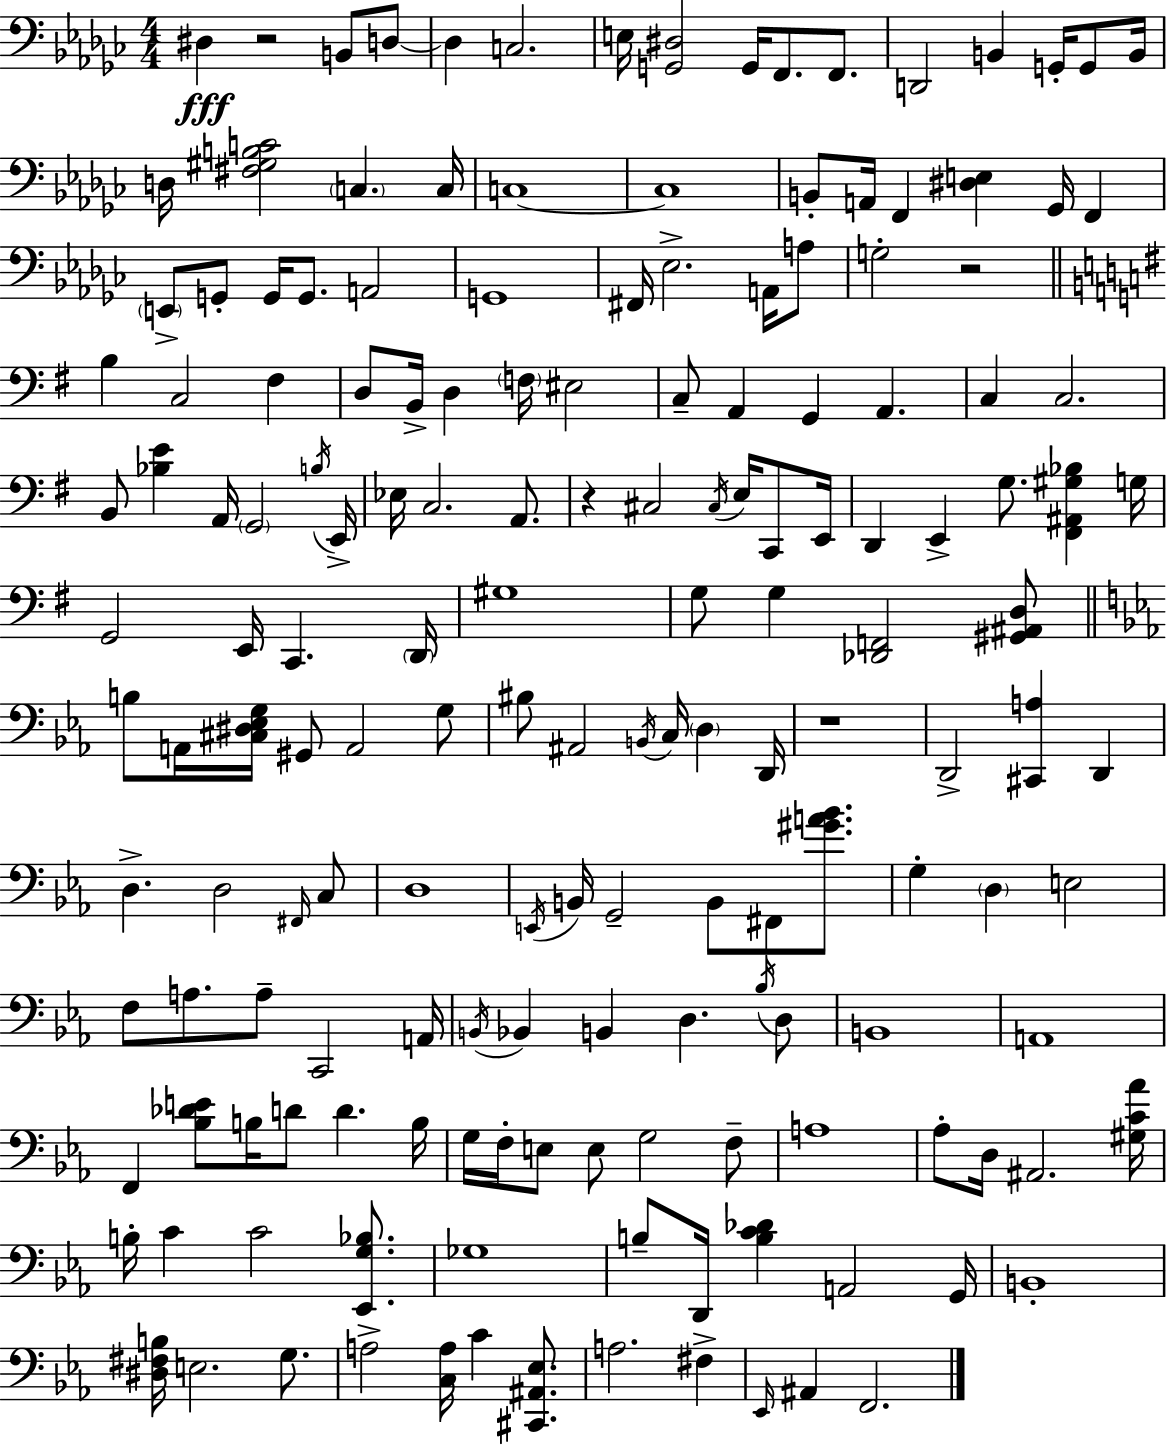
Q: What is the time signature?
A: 4/4